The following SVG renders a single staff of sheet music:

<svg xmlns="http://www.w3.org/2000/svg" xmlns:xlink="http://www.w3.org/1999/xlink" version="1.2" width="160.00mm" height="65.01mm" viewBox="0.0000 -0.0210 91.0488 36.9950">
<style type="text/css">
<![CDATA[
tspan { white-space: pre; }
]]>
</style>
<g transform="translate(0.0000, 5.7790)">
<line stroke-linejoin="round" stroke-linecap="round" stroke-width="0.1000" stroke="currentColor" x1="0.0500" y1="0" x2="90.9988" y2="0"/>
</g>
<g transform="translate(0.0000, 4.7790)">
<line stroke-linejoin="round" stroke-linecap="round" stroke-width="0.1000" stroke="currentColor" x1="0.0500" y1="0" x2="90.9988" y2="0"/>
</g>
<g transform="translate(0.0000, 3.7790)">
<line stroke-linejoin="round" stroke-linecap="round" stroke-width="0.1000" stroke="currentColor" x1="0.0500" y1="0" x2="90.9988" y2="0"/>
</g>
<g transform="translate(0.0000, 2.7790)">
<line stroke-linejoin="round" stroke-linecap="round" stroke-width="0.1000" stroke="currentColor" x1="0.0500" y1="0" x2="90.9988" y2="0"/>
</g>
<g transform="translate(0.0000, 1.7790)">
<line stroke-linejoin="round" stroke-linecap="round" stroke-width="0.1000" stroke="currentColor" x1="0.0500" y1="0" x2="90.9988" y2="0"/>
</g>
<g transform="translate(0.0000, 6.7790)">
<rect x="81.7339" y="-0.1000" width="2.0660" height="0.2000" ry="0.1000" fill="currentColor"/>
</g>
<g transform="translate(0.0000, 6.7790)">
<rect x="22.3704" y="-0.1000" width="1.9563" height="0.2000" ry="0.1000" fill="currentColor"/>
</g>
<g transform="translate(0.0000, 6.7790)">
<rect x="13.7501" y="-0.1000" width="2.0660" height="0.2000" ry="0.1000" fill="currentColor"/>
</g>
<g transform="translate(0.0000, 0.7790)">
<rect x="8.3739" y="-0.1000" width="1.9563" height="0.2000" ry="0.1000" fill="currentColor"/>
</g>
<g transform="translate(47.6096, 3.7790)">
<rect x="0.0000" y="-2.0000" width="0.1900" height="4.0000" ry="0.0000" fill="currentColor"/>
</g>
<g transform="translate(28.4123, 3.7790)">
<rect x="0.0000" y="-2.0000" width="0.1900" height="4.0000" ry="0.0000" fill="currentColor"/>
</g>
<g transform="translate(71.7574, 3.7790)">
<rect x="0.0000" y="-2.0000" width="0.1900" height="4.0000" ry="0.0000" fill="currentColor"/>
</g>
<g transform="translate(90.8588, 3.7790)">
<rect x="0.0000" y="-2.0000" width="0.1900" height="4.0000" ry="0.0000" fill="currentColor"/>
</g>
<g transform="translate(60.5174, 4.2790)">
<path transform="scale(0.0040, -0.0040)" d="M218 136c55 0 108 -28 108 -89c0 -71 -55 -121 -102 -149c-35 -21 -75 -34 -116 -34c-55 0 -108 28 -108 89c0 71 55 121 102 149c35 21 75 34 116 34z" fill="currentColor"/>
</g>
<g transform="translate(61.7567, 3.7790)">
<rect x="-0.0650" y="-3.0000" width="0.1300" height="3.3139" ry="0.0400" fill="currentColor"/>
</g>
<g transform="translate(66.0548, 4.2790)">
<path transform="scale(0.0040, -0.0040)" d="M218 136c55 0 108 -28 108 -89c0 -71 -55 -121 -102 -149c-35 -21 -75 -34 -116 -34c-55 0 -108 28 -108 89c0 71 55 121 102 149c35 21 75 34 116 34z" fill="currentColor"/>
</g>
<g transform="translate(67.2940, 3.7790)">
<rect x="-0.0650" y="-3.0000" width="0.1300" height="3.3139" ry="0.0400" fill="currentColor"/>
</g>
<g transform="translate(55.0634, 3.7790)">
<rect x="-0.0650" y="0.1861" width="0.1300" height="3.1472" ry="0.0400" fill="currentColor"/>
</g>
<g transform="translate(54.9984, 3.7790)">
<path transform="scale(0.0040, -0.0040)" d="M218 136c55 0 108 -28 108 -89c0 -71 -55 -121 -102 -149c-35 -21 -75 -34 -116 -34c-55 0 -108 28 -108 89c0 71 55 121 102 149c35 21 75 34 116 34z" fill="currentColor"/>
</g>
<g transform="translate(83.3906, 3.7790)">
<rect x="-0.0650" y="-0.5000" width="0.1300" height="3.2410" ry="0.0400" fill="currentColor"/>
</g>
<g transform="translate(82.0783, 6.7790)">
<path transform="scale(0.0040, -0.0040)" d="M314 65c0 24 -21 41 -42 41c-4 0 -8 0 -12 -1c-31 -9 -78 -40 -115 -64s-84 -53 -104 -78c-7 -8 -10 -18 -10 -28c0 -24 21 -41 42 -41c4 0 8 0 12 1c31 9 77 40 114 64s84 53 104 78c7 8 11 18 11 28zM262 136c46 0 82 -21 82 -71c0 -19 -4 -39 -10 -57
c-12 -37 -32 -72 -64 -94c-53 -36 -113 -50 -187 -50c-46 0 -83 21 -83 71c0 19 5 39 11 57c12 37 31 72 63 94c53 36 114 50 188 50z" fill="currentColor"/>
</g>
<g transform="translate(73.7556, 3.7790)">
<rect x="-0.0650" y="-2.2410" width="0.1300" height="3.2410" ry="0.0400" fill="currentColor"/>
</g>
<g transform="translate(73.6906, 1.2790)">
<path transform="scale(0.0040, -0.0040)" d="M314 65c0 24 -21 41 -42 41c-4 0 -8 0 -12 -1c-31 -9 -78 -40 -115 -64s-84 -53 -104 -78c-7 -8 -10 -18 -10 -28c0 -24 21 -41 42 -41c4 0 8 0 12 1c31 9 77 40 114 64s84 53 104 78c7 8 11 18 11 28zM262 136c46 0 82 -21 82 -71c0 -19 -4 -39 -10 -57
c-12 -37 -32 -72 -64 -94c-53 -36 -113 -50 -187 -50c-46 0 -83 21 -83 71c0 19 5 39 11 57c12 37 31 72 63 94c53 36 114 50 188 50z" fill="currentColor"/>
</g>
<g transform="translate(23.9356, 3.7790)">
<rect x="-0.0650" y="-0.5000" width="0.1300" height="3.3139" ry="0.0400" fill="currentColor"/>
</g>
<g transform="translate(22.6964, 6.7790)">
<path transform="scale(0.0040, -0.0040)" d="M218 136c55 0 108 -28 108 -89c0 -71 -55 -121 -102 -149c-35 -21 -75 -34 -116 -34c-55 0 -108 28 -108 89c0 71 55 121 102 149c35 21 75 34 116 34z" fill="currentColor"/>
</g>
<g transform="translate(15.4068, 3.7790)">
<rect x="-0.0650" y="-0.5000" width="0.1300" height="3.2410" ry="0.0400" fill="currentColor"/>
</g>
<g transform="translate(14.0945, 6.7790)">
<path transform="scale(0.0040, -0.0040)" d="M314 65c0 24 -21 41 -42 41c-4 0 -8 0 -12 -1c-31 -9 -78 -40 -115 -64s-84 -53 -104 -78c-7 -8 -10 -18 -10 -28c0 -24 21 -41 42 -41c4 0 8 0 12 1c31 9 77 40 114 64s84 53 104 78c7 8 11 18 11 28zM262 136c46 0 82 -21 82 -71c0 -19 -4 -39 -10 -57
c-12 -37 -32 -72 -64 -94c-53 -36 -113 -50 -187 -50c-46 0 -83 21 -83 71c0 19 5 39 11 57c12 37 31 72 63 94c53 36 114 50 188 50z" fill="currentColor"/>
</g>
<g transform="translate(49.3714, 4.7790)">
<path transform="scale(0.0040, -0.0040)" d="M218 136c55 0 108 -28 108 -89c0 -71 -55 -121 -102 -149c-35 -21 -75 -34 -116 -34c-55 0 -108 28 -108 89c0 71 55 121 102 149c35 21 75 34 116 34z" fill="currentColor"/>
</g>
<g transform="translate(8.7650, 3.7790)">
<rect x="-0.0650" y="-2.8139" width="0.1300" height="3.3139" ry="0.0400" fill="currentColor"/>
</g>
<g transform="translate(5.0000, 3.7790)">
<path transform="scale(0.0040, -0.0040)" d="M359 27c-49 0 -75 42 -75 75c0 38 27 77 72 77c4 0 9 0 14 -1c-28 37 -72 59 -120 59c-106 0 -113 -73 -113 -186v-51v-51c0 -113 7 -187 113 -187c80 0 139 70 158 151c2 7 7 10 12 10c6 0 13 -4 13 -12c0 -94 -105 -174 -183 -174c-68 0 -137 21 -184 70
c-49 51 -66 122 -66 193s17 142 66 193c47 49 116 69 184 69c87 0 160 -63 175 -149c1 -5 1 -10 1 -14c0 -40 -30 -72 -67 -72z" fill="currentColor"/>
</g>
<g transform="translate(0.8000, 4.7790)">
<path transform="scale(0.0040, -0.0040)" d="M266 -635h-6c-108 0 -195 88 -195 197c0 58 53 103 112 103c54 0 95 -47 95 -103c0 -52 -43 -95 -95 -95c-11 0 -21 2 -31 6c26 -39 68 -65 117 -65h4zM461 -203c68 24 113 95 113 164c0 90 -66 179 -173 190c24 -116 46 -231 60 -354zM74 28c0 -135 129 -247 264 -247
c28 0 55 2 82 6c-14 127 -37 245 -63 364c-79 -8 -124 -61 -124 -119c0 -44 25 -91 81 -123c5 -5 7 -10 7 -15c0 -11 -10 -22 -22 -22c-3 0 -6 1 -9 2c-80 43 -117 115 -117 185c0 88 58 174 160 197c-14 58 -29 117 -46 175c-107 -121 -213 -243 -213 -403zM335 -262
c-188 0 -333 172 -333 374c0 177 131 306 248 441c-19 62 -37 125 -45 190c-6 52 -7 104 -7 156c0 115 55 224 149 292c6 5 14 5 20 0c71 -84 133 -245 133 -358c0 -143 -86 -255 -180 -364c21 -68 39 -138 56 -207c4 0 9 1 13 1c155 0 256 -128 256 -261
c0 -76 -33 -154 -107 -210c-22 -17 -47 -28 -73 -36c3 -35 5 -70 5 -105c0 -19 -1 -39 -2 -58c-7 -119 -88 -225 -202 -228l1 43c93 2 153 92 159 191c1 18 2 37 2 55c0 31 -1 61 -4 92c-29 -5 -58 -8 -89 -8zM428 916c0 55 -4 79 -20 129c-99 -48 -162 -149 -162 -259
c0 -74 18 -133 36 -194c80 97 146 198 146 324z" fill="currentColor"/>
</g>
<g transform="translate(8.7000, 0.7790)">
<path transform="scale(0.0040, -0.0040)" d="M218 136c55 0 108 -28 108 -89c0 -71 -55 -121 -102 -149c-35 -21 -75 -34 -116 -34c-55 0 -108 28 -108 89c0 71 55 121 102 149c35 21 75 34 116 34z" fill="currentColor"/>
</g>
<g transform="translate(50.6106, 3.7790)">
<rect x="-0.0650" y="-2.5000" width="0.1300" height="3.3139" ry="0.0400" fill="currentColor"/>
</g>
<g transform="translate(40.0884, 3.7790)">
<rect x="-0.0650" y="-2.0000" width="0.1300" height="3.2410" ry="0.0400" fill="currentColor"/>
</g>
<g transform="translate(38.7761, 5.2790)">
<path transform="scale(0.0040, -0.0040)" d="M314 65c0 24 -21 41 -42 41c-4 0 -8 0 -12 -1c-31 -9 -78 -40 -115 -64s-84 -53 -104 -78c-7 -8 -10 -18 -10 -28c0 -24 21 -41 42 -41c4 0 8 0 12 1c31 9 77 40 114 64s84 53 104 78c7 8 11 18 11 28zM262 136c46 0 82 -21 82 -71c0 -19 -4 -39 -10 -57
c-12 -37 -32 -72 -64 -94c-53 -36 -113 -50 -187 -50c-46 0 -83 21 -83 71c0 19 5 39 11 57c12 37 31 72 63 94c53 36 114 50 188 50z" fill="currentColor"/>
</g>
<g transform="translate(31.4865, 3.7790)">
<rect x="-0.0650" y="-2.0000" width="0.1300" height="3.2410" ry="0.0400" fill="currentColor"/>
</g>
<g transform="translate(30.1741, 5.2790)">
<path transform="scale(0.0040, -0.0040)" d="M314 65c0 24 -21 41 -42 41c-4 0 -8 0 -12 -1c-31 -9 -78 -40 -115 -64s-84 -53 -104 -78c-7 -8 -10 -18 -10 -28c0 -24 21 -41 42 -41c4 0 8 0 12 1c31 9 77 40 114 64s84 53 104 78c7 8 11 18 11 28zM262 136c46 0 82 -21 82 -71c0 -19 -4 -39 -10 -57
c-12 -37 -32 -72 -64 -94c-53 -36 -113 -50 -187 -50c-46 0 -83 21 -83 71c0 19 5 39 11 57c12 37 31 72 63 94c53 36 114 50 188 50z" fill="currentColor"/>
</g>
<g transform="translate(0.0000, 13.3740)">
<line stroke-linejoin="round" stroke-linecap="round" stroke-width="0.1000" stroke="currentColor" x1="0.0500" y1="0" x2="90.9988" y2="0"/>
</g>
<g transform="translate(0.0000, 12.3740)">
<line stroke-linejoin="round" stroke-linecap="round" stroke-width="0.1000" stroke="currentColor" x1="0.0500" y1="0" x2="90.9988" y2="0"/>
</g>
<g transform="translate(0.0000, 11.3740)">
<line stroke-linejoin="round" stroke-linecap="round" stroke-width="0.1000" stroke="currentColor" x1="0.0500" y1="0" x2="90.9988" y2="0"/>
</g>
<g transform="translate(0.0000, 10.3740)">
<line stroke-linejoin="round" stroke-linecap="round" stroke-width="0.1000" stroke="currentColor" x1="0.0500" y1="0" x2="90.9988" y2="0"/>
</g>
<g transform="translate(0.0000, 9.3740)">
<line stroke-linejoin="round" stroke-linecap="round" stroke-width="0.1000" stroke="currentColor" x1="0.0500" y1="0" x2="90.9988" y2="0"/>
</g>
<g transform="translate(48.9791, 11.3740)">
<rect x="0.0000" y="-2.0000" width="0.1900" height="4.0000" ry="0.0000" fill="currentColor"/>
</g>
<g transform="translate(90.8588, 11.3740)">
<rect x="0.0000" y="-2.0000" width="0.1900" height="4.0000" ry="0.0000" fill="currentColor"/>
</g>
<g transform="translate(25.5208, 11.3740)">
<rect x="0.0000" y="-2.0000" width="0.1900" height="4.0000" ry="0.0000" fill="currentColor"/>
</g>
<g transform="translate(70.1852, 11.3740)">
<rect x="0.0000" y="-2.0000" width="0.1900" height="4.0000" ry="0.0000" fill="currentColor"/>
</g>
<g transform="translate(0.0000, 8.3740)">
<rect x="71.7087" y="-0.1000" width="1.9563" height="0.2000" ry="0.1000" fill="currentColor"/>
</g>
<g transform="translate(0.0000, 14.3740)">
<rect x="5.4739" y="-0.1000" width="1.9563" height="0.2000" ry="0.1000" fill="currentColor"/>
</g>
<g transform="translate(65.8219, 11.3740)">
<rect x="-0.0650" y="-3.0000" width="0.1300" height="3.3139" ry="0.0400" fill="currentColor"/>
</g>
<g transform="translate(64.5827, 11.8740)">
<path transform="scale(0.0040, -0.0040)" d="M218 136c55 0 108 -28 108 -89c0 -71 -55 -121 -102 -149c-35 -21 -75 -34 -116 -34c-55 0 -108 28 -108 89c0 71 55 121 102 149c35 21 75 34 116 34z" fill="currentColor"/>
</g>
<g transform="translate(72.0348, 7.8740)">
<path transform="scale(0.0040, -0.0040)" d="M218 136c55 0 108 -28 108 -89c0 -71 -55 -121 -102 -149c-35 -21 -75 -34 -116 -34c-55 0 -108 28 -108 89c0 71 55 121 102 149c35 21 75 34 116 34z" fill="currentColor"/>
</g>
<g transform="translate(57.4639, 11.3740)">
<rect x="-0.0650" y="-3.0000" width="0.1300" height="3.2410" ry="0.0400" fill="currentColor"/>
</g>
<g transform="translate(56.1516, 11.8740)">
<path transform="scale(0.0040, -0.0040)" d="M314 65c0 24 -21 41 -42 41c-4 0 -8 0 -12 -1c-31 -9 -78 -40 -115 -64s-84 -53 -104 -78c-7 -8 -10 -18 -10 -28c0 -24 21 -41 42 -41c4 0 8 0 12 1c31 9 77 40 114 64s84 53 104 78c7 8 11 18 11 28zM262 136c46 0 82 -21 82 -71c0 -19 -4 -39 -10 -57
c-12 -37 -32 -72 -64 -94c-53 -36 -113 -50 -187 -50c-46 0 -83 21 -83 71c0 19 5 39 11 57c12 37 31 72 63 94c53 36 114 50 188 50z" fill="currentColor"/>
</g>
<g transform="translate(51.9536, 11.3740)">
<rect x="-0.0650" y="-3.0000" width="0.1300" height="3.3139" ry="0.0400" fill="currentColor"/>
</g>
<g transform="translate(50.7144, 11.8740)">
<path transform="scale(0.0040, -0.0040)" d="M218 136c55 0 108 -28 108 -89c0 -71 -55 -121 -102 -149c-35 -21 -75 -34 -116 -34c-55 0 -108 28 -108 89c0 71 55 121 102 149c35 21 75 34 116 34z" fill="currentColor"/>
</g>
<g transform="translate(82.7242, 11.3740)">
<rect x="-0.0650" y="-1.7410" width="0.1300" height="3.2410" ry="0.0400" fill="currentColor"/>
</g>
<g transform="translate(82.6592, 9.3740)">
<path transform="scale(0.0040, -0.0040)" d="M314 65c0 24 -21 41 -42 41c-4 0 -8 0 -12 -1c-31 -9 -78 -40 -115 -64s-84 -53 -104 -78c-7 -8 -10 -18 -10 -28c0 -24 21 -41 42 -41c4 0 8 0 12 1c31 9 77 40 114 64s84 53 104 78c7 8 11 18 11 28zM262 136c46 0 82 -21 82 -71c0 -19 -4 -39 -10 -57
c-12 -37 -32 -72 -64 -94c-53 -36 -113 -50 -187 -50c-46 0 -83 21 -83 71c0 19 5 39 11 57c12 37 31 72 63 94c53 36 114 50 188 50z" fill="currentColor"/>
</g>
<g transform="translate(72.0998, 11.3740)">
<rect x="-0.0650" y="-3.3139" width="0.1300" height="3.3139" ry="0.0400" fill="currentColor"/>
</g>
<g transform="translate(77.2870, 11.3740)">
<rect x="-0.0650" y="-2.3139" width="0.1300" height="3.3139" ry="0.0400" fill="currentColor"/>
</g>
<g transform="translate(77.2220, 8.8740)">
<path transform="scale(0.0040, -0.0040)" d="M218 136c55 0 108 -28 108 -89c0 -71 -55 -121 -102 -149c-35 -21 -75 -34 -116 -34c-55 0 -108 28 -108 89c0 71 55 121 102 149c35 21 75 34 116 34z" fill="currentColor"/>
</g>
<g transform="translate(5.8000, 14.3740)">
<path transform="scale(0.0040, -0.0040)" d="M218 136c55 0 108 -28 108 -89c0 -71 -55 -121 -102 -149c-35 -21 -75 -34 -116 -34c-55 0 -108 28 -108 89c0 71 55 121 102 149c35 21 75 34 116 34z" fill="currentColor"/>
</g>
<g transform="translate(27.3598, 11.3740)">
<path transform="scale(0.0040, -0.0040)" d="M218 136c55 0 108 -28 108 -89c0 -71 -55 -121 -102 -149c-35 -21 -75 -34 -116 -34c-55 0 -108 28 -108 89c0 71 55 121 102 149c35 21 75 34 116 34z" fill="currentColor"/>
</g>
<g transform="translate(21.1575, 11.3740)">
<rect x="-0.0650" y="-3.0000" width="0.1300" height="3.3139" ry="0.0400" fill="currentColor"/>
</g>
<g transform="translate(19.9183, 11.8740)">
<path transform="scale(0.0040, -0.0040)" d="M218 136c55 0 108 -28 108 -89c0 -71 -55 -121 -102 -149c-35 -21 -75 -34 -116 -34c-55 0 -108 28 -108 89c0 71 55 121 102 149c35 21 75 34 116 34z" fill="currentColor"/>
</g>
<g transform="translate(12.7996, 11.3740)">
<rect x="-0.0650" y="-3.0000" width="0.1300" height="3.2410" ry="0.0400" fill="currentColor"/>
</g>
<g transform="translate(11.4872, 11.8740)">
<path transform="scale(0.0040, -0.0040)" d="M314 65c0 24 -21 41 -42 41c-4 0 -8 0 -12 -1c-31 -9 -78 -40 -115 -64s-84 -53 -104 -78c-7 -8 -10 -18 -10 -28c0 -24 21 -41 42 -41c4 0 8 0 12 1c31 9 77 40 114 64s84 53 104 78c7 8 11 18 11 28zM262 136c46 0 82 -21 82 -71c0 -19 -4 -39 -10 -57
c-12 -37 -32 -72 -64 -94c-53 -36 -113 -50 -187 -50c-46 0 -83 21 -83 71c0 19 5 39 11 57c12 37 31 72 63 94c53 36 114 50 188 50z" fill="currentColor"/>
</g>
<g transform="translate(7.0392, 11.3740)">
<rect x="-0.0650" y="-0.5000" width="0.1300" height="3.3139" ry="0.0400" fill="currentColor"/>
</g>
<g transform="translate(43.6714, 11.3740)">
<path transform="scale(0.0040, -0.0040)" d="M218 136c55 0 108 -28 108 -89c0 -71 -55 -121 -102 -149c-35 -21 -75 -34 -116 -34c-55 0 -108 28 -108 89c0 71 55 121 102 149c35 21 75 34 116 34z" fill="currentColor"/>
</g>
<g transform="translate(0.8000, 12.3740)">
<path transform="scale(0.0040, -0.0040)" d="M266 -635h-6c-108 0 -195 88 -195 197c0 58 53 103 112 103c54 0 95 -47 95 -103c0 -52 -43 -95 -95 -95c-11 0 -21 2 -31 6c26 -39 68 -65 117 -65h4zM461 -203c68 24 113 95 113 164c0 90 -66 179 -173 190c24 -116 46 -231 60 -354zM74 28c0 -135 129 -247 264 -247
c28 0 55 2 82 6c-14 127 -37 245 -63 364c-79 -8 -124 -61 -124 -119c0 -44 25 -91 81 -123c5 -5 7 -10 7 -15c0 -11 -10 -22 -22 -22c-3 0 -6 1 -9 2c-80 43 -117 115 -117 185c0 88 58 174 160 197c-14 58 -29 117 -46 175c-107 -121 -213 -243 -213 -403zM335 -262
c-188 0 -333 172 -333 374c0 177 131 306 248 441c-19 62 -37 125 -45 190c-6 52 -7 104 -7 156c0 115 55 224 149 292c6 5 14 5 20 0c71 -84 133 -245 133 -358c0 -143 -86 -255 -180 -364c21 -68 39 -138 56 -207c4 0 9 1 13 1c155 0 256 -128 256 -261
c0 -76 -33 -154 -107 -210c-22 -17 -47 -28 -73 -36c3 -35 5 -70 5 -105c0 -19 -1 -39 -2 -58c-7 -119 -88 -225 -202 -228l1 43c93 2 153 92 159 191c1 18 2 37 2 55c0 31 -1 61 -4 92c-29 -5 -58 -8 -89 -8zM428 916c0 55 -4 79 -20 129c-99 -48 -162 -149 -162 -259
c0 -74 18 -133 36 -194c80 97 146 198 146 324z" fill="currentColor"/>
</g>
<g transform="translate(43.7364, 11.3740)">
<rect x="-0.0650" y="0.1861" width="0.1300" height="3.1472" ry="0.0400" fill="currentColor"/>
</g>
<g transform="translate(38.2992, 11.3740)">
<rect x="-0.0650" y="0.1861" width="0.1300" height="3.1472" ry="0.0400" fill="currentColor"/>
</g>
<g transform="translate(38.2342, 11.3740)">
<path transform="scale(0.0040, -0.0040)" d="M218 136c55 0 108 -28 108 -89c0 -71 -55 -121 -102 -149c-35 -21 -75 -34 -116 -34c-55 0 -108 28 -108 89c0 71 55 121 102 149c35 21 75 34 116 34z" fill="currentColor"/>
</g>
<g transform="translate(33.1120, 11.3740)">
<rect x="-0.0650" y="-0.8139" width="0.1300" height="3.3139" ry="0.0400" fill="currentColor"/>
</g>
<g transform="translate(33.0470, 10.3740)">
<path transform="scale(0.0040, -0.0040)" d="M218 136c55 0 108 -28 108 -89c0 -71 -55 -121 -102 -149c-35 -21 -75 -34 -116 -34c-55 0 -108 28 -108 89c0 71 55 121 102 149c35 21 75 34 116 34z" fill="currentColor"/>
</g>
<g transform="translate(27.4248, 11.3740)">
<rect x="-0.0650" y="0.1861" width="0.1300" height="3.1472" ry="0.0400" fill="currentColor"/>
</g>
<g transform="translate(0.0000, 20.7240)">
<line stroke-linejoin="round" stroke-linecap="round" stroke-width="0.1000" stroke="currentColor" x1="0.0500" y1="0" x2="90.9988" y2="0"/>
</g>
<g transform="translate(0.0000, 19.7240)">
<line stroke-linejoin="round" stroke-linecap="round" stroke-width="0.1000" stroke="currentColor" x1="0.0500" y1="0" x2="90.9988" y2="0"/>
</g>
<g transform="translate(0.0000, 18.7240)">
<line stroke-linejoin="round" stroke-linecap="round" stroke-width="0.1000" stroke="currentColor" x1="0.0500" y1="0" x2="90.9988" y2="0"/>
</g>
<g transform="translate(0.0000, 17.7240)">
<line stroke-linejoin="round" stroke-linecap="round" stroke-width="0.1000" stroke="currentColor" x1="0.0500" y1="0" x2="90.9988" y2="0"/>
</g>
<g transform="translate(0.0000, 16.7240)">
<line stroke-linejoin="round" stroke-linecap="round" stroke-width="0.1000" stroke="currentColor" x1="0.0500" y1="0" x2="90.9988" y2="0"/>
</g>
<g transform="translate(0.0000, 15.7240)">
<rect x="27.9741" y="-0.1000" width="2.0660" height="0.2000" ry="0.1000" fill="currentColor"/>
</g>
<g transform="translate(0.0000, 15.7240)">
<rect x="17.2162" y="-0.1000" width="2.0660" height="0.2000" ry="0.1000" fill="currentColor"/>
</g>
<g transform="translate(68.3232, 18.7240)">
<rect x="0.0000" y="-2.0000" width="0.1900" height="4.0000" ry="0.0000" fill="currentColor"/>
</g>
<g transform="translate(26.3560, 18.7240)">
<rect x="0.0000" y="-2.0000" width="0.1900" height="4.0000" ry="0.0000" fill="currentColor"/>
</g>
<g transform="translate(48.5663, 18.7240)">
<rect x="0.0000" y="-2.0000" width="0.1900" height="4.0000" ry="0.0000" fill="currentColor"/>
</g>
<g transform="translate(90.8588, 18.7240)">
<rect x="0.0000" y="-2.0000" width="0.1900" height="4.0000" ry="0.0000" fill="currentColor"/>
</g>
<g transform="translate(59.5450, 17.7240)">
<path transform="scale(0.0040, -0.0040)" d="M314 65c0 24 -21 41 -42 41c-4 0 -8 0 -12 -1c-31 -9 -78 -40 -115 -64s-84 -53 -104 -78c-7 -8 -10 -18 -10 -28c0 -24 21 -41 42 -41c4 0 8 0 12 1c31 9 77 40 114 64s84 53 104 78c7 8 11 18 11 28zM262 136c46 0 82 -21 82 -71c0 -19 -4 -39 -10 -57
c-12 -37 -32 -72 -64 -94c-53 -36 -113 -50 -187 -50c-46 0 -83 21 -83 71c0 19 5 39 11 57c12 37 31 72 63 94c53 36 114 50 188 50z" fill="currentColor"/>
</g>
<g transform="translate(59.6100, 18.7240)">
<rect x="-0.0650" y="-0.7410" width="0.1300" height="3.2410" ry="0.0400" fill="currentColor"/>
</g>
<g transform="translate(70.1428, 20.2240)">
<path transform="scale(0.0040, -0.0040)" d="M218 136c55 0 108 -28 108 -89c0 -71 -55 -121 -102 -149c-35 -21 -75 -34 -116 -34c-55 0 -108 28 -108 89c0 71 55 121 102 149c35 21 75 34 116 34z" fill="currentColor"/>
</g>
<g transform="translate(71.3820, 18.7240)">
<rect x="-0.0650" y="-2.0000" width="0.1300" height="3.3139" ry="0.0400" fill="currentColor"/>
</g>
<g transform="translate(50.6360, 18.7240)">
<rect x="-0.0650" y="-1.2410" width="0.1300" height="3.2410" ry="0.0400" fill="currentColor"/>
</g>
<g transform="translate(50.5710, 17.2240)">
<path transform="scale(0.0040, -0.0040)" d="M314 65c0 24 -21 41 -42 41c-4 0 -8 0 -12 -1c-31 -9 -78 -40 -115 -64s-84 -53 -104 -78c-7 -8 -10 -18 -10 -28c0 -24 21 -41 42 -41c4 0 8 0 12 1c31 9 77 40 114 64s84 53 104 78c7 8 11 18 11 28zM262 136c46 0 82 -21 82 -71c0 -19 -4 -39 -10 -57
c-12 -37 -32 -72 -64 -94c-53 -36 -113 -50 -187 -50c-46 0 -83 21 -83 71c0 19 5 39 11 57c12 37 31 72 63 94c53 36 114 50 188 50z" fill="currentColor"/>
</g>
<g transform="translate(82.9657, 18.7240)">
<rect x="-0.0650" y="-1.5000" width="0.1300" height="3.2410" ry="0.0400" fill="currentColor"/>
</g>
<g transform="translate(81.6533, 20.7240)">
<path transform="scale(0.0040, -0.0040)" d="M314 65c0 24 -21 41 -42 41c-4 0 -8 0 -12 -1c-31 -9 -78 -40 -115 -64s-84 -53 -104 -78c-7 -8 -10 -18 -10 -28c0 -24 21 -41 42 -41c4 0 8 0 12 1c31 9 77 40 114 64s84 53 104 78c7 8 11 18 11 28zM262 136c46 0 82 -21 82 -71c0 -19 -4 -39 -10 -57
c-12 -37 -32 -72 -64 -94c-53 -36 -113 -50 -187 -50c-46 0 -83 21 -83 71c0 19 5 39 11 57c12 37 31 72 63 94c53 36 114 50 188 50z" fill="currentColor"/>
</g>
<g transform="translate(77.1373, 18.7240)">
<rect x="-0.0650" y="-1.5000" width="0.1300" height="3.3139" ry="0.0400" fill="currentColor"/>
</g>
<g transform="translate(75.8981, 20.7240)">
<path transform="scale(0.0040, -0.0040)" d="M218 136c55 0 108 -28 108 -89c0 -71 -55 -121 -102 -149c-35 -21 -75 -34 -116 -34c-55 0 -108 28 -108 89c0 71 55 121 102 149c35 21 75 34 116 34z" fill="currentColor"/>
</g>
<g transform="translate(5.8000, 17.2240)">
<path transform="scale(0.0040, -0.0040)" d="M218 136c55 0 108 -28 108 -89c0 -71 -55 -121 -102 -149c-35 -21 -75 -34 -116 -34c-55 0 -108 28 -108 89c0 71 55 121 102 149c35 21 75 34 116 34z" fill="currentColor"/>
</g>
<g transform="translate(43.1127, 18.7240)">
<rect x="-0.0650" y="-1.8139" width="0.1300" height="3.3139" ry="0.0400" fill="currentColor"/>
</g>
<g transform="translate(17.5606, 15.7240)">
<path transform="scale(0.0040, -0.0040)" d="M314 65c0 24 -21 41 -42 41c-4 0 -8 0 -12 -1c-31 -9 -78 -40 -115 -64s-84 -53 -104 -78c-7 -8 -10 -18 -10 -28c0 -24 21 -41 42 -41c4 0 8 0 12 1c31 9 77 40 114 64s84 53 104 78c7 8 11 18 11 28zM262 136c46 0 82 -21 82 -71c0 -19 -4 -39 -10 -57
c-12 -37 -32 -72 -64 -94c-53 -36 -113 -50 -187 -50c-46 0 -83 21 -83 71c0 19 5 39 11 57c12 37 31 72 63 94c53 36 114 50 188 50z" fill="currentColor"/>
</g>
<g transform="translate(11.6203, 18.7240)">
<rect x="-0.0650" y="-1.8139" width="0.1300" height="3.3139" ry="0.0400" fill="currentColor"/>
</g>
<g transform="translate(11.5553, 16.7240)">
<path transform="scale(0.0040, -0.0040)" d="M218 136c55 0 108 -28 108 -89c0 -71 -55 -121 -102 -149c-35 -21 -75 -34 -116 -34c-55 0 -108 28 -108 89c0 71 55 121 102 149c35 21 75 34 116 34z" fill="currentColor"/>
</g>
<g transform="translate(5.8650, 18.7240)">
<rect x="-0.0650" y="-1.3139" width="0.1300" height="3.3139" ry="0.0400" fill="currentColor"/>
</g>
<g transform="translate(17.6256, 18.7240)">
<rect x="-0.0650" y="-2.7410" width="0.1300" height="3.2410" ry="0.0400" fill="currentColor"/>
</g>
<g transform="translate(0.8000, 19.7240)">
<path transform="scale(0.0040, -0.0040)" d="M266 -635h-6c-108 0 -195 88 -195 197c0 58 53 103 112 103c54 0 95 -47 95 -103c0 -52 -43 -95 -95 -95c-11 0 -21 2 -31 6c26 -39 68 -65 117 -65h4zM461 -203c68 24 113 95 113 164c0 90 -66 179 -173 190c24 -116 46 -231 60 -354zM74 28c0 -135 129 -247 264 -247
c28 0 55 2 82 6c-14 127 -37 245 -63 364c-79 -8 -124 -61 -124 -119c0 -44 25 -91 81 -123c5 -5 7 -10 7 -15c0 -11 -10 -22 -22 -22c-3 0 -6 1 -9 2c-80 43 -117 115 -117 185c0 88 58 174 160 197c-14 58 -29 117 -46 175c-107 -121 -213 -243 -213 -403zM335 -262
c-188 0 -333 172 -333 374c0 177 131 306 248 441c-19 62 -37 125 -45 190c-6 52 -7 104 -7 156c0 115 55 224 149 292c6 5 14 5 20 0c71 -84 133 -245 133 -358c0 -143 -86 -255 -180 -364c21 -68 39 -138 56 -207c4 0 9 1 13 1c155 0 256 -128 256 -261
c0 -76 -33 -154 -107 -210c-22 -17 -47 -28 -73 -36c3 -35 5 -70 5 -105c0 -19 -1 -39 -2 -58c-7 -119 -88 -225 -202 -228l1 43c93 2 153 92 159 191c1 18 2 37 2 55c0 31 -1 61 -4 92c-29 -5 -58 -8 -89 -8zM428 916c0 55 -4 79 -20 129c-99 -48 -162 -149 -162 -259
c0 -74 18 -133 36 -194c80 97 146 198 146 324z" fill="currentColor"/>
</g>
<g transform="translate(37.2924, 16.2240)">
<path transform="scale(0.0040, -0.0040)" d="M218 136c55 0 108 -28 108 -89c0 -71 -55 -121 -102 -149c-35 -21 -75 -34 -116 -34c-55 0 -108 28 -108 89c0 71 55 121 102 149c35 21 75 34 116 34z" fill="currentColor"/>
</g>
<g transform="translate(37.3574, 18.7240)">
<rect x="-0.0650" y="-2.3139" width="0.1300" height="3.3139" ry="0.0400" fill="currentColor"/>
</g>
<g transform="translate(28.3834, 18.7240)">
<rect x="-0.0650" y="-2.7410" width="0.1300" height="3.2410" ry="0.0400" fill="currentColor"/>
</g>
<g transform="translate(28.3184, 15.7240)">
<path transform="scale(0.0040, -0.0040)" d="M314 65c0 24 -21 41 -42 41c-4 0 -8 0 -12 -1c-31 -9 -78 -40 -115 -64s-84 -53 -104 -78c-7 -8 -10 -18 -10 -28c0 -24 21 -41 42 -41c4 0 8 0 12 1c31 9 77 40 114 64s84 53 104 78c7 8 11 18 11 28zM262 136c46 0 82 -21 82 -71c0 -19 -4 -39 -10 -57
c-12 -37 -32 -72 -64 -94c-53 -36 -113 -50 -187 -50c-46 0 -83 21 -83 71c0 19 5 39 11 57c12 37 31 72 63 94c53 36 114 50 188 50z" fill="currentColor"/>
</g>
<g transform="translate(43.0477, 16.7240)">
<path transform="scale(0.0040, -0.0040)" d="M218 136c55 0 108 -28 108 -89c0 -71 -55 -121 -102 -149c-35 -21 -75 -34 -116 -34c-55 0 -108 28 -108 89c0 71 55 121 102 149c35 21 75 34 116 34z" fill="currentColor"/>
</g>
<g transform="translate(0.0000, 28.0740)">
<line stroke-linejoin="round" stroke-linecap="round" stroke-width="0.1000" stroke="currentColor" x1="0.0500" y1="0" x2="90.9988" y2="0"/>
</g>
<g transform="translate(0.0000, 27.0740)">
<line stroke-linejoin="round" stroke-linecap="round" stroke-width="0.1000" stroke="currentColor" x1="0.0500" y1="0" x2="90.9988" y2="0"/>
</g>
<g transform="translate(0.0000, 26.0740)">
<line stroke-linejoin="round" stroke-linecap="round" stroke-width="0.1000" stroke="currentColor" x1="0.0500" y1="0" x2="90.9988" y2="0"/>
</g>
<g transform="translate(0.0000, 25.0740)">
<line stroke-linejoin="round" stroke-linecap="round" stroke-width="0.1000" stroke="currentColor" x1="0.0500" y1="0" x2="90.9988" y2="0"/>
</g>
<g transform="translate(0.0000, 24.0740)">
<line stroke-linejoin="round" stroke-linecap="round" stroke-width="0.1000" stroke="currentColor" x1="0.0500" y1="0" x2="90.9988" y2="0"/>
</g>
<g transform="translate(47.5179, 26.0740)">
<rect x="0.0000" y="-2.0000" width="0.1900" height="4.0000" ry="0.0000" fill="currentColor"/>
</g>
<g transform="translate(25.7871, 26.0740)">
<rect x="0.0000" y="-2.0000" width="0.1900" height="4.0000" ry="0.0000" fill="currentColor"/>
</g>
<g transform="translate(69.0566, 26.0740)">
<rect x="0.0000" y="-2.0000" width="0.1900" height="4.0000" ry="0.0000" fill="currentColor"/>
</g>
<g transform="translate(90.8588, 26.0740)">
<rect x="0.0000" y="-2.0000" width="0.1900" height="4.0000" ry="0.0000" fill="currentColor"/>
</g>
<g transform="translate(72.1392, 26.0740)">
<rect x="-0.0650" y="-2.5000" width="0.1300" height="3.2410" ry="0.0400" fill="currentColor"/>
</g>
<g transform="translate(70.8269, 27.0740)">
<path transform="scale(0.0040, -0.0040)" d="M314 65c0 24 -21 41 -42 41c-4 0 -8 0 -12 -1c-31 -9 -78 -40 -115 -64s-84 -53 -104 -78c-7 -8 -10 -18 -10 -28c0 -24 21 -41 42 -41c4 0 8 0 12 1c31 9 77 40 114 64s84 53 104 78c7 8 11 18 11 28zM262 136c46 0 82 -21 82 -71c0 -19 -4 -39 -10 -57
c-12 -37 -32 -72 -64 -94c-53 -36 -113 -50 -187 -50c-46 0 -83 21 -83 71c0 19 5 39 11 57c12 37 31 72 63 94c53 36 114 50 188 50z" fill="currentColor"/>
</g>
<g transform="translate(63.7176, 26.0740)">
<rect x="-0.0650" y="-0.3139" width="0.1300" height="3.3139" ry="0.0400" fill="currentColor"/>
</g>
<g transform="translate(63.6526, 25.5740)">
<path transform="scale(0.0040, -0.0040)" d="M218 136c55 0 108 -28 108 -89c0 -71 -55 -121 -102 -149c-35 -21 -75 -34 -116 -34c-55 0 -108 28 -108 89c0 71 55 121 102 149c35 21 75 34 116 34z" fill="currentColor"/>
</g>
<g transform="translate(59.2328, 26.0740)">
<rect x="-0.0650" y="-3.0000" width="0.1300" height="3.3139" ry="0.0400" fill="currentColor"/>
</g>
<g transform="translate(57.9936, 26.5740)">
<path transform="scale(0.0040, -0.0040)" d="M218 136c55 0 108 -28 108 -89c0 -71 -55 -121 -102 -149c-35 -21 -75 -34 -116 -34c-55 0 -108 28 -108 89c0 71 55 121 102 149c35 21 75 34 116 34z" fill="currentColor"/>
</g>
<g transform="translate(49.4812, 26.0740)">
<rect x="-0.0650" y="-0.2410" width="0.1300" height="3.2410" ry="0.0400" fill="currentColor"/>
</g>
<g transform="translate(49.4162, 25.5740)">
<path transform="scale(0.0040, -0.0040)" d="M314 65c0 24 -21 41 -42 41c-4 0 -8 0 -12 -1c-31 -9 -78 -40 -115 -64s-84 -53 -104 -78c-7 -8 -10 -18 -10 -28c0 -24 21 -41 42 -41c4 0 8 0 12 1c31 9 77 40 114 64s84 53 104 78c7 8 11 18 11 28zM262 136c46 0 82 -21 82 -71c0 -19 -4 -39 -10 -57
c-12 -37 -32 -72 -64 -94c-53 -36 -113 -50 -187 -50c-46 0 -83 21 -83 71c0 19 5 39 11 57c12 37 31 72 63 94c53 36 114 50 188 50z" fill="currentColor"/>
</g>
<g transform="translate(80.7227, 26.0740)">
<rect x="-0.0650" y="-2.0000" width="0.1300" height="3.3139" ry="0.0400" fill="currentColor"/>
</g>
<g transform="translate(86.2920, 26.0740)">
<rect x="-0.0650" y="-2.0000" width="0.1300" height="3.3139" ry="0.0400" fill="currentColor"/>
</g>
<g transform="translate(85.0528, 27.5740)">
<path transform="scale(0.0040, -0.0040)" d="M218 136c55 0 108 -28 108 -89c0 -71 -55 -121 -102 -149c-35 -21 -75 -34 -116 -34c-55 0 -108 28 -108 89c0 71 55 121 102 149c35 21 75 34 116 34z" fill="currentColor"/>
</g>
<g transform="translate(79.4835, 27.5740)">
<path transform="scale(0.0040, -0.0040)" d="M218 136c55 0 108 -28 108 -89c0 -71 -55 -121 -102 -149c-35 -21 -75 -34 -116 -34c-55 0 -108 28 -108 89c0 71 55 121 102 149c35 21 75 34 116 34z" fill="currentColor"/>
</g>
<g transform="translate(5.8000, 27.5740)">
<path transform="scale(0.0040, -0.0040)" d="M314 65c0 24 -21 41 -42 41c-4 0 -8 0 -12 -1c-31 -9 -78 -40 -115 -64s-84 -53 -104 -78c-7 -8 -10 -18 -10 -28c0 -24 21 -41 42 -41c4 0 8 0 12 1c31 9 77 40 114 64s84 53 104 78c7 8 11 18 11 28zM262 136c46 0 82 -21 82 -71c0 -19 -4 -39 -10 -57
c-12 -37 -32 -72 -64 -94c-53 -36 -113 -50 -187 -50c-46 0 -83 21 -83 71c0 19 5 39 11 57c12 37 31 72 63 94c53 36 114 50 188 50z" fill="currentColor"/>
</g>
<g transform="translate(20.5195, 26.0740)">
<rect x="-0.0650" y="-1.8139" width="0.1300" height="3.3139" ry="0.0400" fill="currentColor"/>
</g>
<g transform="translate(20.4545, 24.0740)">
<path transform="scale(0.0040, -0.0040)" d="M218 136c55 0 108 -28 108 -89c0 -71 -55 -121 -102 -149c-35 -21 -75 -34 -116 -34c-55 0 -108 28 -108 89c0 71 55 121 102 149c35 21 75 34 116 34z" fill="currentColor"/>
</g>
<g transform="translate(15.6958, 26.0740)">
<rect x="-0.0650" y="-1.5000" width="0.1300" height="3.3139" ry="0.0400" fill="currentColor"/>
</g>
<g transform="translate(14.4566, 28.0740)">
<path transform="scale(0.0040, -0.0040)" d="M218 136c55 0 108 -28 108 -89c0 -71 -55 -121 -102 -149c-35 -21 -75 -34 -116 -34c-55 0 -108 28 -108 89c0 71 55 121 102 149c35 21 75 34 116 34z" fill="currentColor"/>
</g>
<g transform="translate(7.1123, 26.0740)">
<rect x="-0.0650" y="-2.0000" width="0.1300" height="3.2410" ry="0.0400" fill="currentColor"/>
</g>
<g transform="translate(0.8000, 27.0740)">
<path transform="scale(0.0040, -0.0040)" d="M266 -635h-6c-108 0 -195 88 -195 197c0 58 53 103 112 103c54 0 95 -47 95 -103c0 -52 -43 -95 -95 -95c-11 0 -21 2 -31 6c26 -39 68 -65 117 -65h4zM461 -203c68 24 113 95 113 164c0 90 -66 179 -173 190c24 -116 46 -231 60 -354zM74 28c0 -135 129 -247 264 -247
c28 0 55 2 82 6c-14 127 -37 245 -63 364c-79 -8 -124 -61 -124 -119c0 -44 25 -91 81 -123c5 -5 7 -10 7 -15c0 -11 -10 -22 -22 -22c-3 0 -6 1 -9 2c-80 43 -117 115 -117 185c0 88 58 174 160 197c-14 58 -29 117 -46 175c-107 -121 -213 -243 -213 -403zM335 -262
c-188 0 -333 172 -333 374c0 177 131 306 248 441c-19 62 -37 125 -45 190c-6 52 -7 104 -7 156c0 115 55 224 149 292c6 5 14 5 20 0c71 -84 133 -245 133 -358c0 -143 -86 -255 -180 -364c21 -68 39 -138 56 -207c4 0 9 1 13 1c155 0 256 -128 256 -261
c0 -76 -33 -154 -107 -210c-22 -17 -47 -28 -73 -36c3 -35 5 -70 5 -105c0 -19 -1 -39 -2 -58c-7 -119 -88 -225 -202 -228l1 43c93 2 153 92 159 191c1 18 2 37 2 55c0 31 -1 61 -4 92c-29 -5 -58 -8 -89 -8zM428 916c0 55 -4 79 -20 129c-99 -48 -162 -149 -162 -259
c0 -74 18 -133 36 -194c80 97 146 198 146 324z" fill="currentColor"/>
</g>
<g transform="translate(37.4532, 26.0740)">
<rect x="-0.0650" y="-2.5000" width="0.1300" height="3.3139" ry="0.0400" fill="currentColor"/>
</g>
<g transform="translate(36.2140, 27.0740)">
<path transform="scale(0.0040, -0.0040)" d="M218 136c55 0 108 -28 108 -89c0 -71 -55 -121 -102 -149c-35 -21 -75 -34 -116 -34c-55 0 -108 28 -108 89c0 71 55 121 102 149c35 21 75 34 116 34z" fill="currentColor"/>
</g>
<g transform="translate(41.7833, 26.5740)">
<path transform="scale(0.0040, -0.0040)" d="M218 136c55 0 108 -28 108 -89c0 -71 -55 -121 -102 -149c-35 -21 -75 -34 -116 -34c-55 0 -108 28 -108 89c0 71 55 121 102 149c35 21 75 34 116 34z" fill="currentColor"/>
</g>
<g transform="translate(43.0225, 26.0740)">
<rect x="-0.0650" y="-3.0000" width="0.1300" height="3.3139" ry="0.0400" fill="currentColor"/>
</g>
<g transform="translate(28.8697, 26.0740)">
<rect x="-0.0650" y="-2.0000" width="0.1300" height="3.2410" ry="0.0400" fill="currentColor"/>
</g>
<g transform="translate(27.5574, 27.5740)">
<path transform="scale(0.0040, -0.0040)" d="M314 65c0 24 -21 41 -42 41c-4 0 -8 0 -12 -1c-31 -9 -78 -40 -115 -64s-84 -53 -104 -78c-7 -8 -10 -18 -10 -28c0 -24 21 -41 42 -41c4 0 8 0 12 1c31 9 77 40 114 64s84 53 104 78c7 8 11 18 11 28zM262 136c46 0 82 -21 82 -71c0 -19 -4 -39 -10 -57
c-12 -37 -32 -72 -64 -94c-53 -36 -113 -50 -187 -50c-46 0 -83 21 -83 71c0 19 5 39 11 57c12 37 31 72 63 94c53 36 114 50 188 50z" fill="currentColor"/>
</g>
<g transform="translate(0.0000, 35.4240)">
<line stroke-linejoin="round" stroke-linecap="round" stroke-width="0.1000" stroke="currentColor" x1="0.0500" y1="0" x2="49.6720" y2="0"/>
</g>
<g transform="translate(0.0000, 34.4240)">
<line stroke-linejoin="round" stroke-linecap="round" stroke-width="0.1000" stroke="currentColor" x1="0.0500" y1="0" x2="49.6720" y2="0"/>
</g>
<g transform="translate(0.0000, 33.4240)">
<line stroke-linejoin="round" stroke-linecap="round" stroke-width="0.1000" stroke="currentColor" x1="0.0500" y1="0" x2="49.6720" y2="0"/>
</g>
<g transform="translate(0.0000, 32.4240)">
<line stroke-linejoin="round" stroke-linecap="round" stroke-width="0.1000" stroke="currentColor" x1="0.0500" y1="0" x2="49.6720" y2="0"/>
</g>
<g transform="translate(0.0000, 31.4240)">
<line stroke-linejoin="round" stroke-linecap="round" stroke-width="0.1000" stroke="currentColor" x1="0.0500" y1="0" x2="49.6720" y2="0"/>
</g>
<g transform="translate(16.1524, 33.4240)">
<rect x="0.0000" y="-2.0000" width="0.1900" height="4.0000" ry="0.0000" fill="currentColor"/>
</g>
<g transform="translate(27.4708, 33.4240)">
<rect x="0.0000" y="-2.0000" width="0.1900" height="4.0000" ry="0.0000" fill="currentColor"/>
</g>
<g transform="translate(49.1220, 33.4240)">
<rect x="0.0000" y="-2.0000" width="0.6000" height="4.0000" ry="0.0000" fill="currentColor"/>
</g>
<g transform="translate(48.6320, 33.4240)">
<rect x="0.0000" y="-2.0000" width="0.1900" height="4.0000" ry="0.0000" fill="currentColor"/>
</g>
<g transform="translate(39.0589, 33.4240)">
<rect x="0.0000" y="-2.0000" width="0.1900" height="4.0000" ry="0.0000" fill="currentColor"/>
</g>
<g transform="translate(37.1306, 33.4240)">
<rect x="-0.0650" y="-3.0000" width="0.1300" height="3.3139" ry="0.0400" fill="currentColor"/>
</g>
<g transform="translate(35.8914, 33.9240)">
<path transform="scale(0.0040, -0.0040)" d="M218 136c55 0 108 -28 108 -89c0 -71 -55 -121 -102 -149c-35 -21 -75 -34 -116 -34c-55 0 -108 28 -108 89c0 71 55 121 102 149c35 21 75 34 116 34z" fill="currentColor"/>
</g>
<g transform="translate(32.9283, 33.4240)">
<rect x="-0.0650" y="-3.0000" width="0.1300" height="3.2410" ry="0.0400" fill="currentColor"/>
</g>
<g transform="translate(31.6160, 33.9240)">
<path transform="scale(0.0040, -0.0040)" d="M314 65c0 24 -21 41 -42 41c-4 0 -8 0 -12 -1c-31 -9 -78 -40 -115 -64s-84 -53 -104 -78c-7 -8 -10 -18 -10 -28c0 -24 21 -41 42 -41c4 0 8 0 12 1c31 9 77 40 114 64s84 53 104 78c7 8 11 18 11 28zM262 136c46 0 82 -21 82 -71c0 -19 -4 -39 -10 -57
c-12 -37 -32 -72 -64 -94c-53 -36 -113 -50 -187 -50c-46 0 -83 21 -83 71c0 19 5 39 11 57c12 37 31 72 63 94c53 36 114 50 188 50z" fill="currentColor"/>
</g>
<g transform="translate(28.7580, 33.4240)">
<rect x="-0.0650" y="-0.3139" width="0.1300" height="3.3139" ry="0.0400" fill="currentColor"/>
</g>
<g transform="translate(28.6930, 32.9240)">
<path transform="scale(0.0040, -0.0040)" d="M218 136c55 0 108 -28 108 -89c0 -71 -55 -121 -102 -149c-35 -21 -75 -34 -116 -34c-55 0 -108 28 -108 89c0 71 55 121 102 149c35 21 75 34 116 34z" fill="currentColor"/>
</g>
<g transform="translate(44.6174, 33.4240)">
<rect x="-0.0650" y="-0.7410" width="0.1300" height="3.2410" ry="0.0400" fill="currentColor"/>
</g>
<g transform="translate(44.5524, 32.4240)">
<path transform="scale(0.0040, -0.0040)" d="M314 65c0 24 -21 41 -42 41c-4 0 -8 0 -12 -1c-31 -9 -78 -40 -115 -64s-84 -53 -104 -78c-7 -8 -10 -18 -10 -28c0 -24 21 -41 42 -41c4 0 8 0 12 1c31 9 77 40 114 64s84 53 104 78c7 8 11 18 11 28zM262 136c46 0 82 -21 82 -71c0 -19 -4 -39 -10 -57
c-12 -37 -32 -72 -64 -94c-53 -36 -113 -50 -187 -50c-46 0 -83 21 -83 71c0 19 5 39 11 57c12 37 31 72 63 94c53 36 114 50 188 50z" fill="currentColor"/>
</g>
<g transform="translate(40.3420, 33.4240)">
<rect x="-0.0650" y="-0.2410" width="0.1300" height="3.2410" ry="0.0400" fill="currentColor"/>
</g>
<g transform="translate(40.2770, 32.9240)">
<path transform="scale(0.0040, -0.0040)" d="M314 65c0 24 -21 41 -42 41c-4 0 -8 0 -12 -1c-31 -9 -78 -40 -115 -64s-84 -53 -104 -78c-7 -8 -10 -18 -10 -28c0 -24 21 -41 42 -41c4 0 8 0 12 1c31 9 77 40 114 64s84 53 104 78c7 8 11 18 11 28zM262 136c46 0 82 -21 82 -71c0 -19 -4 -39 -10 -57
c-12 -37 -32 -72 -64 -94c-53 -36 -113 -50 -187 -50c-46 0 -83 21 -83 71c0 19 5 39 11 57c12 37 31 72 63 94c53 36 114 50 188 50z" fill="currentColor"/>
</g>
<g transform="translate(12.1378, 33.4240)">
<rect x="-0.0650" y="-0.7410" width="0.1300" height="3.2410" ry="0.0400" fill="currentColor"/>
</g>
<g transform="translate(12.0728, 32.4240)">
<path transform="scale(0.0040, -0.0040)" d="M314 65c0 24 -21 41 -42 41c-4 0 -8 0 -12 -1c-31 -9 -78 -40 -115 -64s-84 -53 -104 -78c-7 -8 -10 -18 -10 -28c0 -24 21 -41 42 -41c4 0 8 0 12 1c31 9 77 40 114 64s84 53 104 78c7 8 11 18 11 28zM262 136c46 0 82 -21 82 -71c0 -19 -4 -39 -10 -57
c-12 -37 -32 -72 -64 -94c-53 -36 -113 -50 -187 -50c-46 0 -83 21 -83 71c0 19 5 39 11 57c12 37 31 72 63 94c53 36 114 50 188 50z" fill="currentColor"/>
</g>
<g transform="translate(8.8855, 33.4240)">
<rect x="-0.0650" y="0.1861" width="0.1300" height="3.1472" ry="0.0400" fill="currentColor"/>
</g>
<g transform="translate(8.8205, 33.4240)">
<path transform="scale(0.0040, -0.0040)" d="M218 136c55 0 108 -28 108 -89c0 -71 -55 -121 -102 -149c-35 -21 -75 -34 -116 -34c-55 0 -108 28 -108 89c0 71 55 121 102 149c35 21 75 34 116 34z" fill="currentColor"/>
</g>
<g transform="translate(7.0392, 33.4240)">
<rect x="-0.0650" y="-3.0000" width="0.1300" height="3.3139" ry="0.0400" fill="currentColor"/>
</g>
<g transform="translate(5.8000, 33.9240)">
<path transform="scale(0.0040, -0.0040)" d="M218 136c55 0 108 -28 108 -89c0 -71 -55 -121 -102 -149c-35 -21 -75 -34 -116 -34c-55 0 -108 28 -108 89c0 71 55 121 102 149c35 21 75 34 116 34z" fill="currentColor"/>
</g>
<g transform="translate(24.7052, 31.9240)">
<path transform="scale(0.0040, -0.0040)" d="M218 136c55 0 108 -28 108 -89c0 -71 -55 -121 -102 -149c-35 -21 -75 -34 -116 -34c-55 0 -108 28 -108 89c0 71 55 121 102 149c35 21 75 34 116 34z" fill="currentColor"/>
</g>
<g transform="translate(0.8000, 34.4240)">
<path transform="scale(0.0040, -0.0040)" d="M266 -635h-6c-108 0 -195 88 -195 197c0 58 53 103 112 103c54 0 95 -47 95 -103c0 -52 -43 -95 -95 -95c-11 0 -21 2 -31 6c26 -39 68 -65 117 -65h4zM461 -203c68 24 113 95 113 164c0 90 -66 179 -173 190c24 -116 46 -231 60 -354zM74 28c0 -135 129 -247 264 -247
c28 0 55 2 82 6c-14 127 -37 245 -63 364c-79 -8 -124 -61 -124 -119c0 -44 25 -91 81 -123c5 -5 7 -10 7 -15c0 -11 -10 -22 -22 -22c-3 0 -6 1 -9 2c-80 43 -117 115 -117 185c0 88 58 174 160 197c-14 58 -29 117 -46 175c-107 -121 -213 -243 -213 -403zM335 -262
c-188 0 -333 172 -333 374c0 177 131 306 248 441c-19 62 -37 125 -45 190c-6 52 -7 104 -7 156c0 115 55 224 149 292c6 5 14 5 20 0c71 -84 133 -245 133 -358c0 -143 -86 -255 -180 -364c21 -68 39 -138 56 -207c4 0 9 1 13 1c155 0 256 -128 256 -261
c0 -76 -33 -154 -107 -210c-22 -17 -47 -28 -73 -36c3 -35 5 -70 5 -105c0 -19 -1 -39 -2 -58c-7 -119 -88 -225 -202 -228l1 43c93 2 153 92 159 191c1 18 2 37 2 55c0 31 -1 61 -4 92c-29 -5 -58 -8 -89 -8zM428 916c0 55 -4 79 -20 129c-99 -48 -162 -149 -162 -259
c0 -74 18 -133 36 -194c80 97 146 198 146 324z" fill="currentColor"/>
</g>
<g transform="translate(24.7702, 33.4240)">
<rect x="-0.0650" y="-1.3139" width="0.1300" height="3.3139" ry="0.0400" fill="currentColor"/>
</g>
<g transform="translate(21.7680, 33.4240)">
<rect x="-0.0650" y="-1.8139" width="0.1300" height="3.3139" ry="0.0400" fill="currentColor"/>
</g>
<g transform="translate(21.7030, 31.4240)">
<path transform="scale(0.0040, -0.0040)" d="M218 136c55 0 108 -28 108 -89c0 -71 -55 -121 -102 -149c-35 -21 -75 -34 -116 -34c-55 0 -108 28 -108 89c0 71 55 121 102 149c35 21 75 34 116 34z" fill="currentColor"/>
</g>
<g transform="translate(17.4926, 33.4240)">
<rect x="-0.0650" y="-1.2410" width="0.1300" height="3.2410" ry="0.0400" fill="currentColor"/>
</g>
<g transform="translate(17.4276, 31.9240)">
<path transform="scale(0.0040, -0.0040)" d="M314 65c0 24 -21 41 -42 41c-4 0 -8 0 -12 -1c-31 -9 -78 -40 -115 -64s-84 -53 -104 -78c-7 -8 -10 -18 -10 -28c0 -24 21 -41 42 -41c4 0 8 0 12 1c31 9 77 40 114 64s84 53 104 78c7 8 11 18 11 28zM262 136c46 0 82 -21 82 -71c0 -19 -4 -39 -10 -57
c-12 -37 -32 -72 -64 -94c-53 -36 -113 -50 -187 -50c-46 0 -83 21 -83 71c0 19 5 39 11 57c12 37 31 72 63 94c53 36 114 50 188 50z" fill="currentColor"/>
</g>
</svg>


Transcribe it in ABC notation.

X:1
T:
M:C
L:1/8
K:C
a2 C4 C2 | F4 F4 | G2 B2 A2 A2 | g4 C4 |
C2 A4 A2 | B2 d2 B2 B2 | A2 A4 A2 | b2 g2 f4 |
e2 f2 a4 | a4 g2 f2 | e4 d4 | F2 E2 E4 |
F4 E2 f2 | F4 G2 A2 | c4 A2 c2 | G4 F2 F2 |
A2 B2 d4 | e4 f2 e2 | c2 A4 A2 | c4 d4 |]